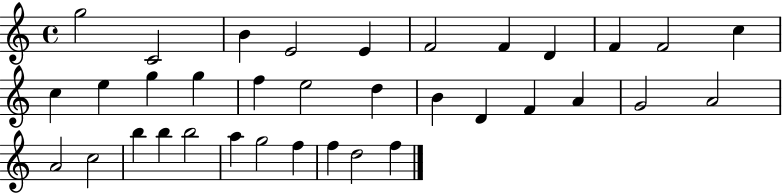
G5/h C4/h B4/q E4/h E4/q F4/h F4/q D4/q F4/q F4/h C5/q C5/q E5/q G5/q G5/q F5/q E5/h D5/q B4/q D4/q F4/q A4/q G4/h A4/h A4/h C5/h B5/q B5/q B5/h A5/q G5/h F5/q F5/q D5/h F5/q